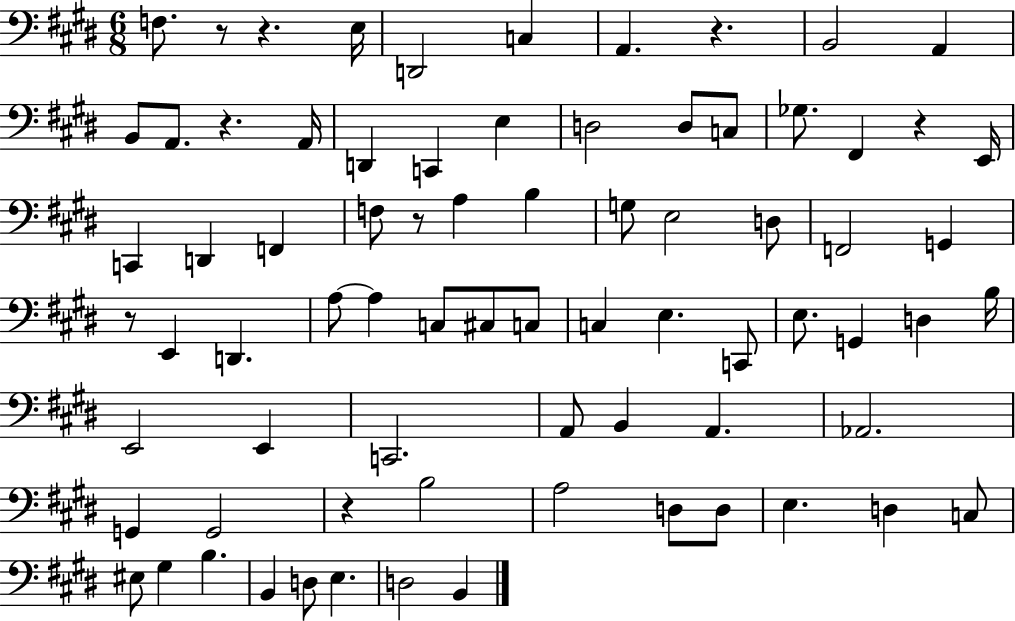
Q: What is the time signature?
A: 6/8